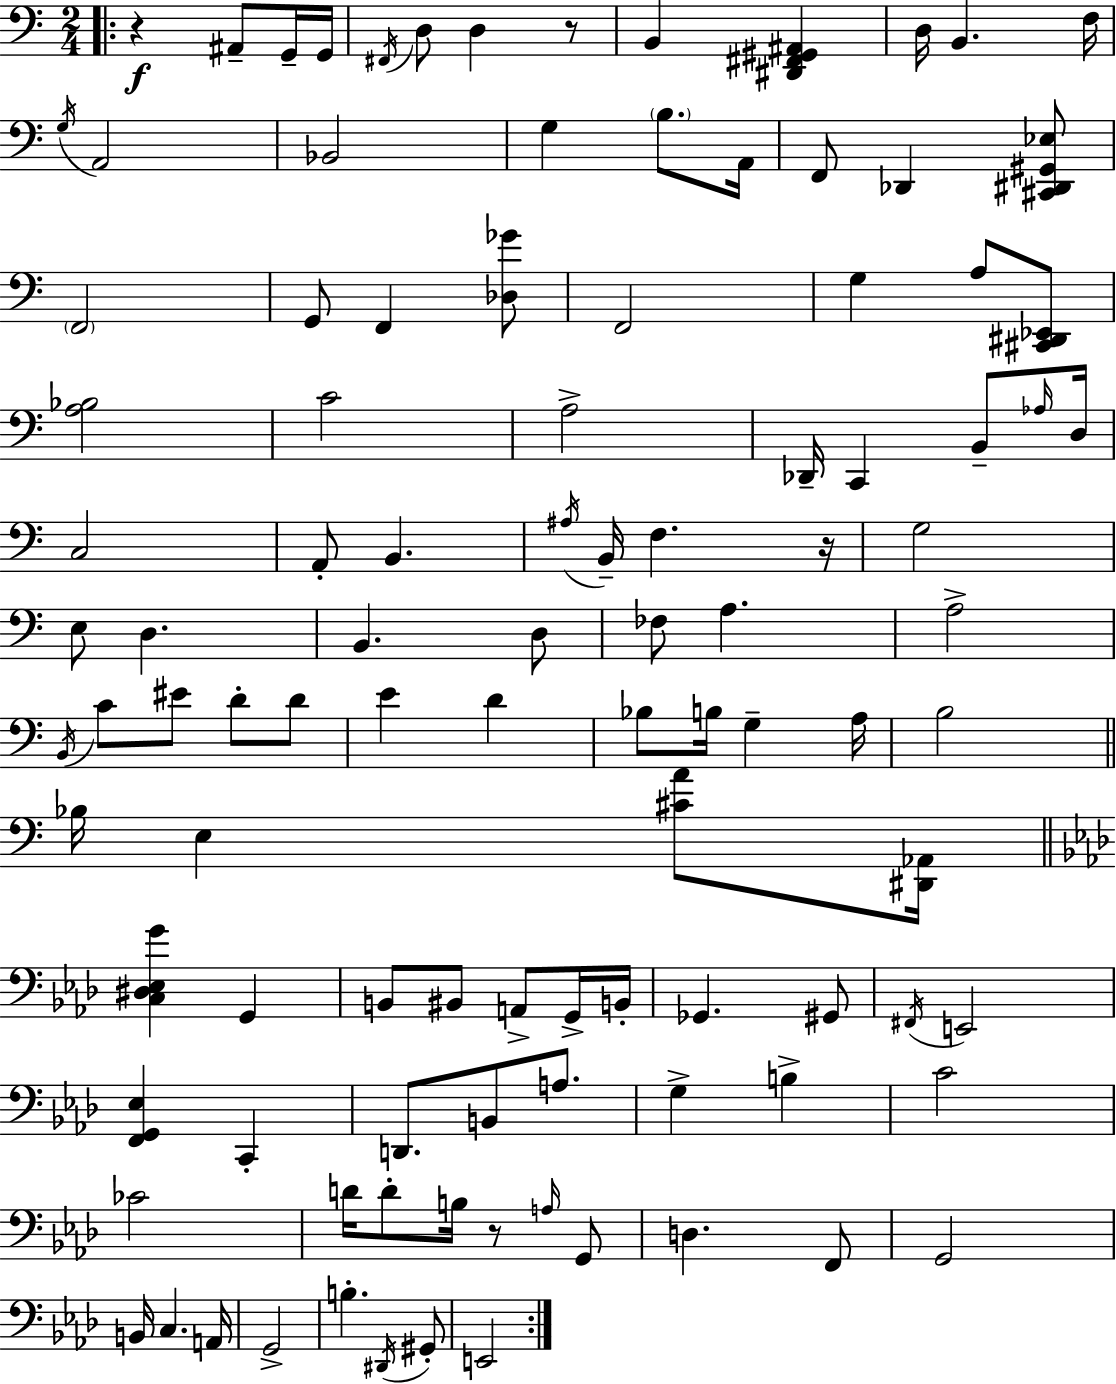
R/q A#2/e G2/s G2/s {F#2/s} D3/e D3/q R/e B2/q [D#2,F#2,G#2,A#2]/q D3/s B2/q. F3/s {G3/s} A2/h Bb2/h G3/q B3/e. A2/s F2/e Db2/q [C#2,D#2,G#2,Eb3]/e F2/h G2/e F2/q [Db3,Gb4]/e F2/h G3/q A3/e [C#2,D#2,Eb2]/e [A3,Bb3]/h C4/h A3/h Db2/s C2/q B2/e {Ab3/s} D3/s C3/h A2/e B2/q. {A#3/s} B2/s F3/q. R/s G3/h E3/e D3/q. B2/q. D3/e Fb3/e A3/q. A3/h {B2/s} C4/e E#4/e D4/e D4/e E4/q D4/q Bb3/e B3/s G3/q A3/s B3/h Bb3/s E3/q [C#4,A4]/e [D#2,Ab2]/s [C3,D#3,Eb3,G4]/q G2/q B2/e B#2/e A2/e G2/s B2/s Gb2/q. G#2/e {F#2/s} E2/h [F2,G2,Eb3]/q C2/q D2/e. B2/e A3/e. G3/q B3/q C4/h Cb4/h D4/s D4/e B3/s R/e {A3/s} G2/e D3/q. F2/e G2/h B2/s C3/q. A2/s G2/h B3/q. {D#2/s} G#2/e E2/h